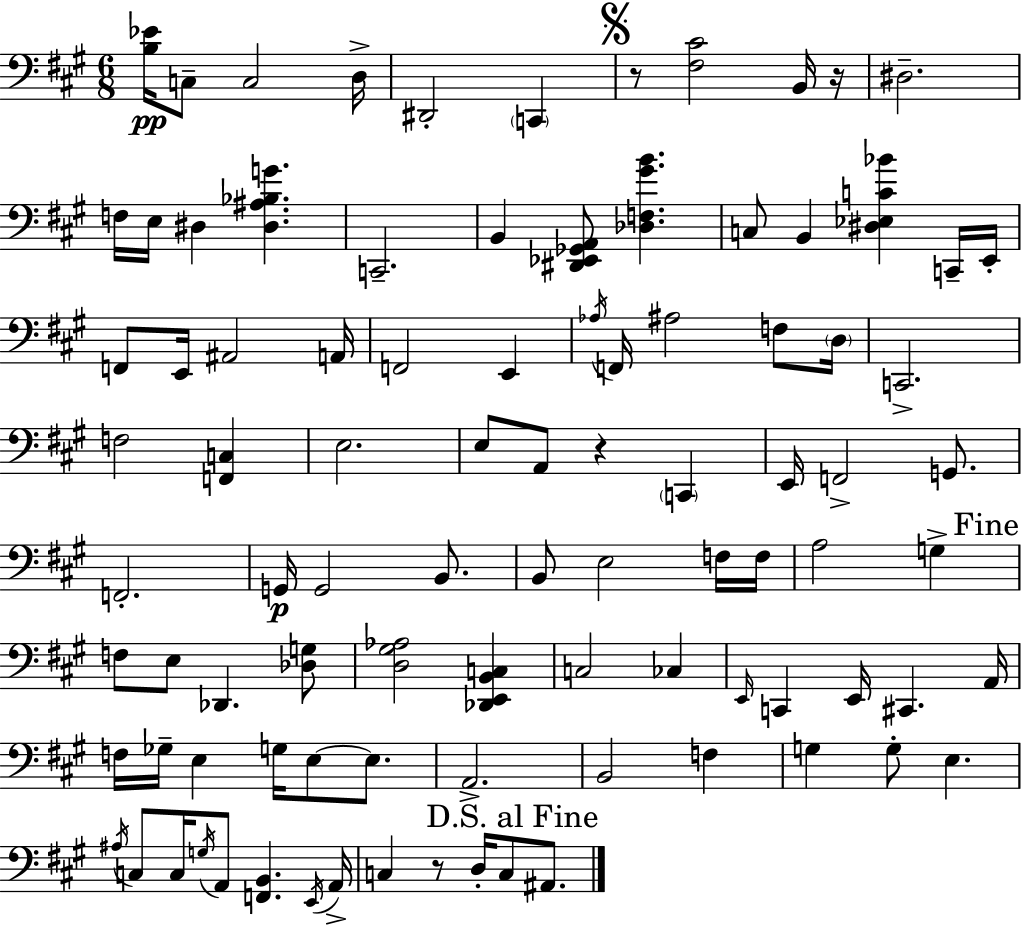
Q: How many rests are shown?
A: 4